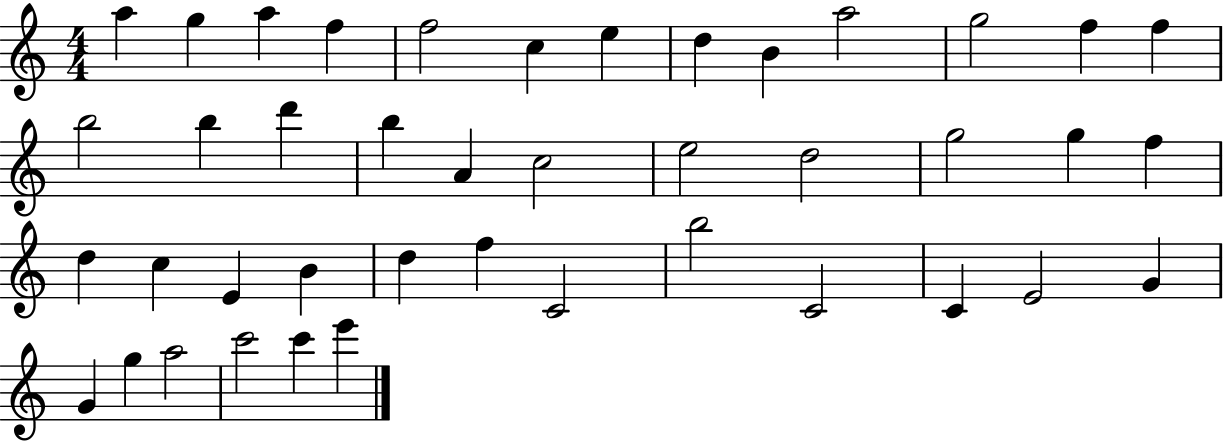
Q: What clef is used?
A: treble